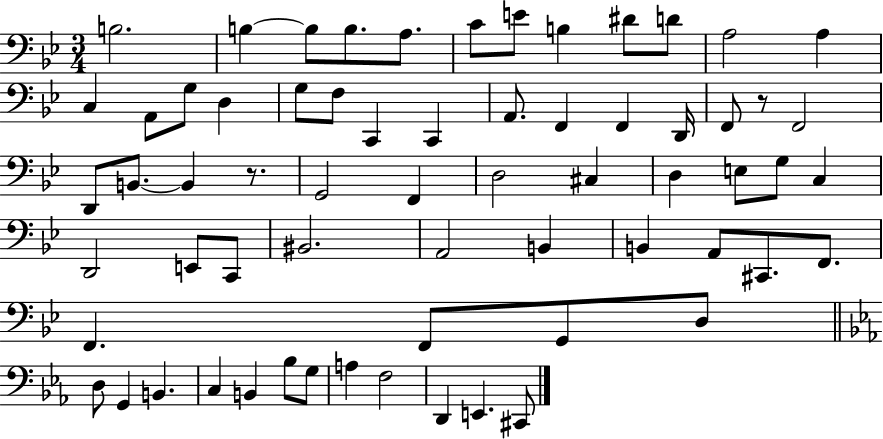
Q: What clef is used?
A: bass